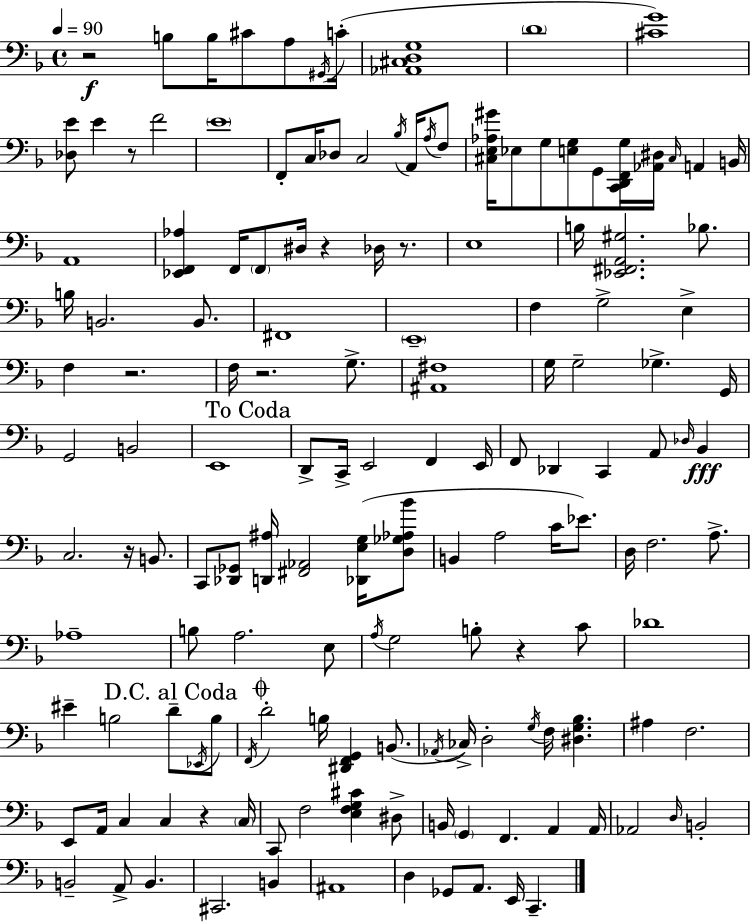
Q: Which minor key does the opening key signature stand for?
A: D minor